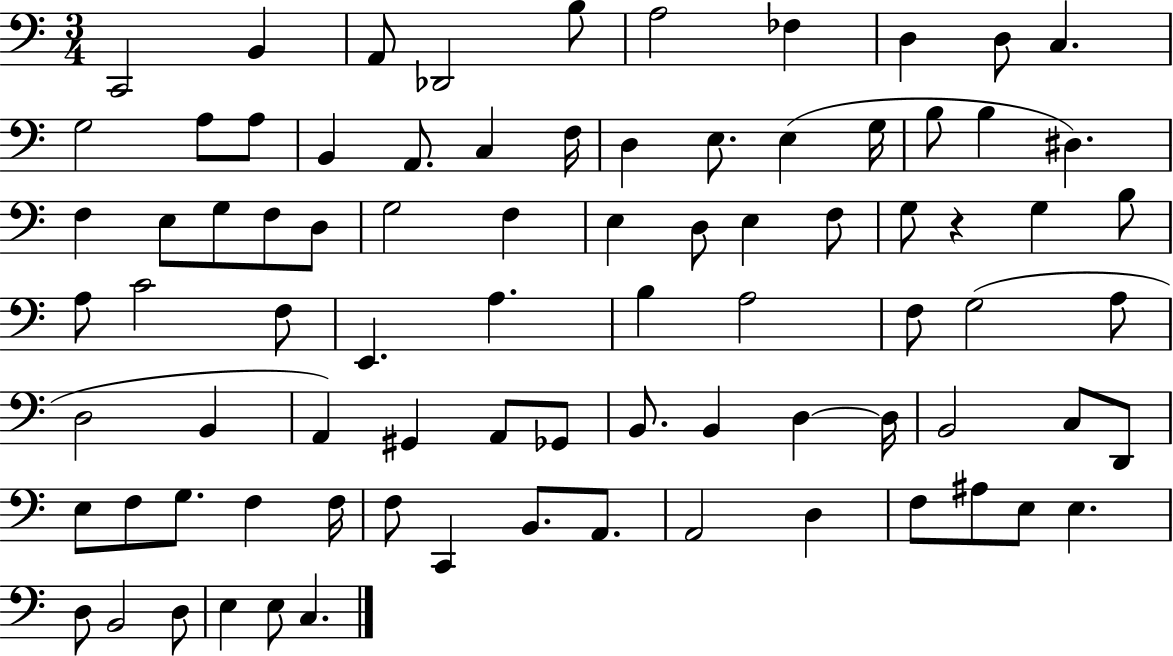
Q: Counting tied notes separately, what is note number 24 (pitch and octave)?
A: D#3